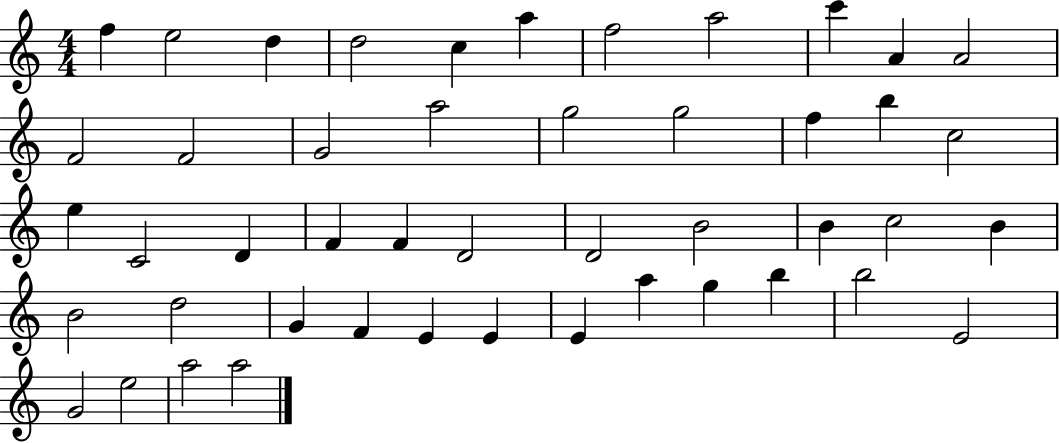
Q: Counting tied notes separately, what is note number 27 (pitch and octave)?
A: D4